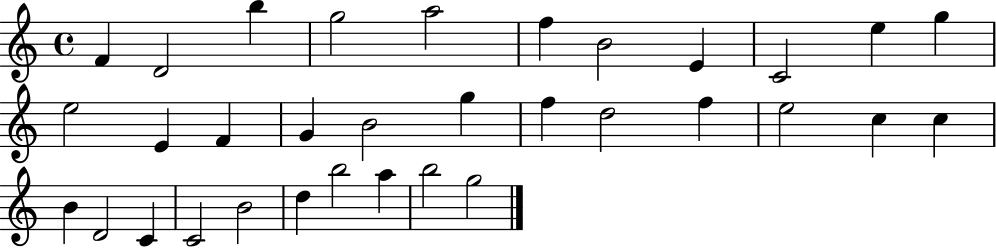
F4/q D4/h B5/q G5/h A5/h F5/q B4/h E4/q C4/h E5/q G5/q E5/h E4/q F4/q G4/q B4/h G5/q F5/q D5/h F5/q E5/h C5/q C5/q B4/q D4/h C4/q C4/h B4/h D5/q B5/h A5/q B5/h G5/h